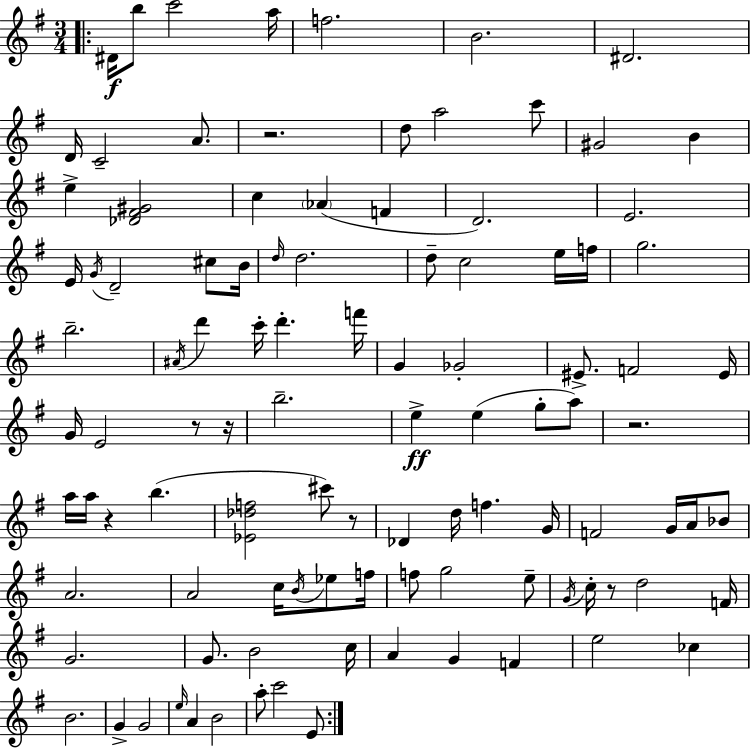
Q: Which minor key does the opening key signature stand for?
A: E minor